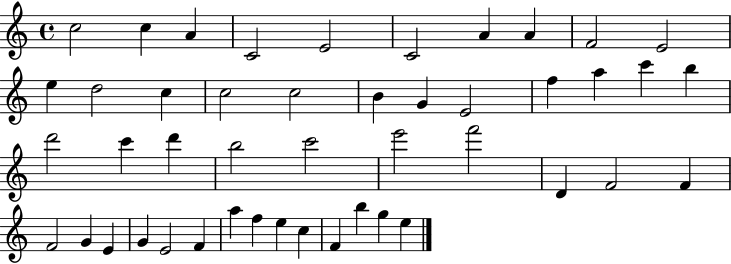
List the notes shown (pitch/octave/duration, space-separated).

C5/h C5/q A4/q C4/h E4/h C4/h A4/q A4/q F4/h E4/h E5/q D5/h C5/q C5/h C5/h B4/q G4/q E4/h F5/q A5/q C6/q B5/q D6/h C6/q D6/q B5/h C6/h E6/h F6/h D4/q F4/h F4/q F4/h G4/q E4/q G4/q E4/h F4/q A5/q F5/q E5/q C5/q F4/q B5/q G5/q E5/q